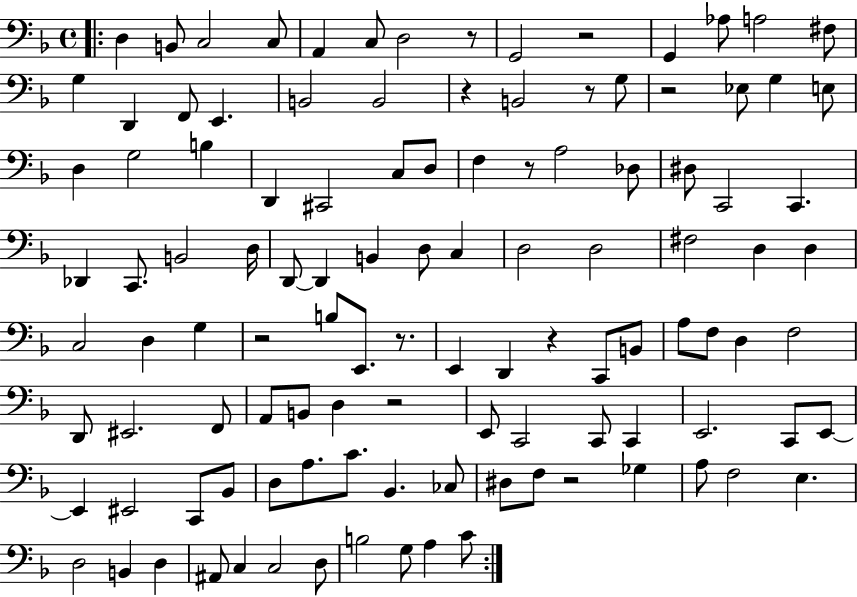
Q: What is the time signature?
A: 4/4